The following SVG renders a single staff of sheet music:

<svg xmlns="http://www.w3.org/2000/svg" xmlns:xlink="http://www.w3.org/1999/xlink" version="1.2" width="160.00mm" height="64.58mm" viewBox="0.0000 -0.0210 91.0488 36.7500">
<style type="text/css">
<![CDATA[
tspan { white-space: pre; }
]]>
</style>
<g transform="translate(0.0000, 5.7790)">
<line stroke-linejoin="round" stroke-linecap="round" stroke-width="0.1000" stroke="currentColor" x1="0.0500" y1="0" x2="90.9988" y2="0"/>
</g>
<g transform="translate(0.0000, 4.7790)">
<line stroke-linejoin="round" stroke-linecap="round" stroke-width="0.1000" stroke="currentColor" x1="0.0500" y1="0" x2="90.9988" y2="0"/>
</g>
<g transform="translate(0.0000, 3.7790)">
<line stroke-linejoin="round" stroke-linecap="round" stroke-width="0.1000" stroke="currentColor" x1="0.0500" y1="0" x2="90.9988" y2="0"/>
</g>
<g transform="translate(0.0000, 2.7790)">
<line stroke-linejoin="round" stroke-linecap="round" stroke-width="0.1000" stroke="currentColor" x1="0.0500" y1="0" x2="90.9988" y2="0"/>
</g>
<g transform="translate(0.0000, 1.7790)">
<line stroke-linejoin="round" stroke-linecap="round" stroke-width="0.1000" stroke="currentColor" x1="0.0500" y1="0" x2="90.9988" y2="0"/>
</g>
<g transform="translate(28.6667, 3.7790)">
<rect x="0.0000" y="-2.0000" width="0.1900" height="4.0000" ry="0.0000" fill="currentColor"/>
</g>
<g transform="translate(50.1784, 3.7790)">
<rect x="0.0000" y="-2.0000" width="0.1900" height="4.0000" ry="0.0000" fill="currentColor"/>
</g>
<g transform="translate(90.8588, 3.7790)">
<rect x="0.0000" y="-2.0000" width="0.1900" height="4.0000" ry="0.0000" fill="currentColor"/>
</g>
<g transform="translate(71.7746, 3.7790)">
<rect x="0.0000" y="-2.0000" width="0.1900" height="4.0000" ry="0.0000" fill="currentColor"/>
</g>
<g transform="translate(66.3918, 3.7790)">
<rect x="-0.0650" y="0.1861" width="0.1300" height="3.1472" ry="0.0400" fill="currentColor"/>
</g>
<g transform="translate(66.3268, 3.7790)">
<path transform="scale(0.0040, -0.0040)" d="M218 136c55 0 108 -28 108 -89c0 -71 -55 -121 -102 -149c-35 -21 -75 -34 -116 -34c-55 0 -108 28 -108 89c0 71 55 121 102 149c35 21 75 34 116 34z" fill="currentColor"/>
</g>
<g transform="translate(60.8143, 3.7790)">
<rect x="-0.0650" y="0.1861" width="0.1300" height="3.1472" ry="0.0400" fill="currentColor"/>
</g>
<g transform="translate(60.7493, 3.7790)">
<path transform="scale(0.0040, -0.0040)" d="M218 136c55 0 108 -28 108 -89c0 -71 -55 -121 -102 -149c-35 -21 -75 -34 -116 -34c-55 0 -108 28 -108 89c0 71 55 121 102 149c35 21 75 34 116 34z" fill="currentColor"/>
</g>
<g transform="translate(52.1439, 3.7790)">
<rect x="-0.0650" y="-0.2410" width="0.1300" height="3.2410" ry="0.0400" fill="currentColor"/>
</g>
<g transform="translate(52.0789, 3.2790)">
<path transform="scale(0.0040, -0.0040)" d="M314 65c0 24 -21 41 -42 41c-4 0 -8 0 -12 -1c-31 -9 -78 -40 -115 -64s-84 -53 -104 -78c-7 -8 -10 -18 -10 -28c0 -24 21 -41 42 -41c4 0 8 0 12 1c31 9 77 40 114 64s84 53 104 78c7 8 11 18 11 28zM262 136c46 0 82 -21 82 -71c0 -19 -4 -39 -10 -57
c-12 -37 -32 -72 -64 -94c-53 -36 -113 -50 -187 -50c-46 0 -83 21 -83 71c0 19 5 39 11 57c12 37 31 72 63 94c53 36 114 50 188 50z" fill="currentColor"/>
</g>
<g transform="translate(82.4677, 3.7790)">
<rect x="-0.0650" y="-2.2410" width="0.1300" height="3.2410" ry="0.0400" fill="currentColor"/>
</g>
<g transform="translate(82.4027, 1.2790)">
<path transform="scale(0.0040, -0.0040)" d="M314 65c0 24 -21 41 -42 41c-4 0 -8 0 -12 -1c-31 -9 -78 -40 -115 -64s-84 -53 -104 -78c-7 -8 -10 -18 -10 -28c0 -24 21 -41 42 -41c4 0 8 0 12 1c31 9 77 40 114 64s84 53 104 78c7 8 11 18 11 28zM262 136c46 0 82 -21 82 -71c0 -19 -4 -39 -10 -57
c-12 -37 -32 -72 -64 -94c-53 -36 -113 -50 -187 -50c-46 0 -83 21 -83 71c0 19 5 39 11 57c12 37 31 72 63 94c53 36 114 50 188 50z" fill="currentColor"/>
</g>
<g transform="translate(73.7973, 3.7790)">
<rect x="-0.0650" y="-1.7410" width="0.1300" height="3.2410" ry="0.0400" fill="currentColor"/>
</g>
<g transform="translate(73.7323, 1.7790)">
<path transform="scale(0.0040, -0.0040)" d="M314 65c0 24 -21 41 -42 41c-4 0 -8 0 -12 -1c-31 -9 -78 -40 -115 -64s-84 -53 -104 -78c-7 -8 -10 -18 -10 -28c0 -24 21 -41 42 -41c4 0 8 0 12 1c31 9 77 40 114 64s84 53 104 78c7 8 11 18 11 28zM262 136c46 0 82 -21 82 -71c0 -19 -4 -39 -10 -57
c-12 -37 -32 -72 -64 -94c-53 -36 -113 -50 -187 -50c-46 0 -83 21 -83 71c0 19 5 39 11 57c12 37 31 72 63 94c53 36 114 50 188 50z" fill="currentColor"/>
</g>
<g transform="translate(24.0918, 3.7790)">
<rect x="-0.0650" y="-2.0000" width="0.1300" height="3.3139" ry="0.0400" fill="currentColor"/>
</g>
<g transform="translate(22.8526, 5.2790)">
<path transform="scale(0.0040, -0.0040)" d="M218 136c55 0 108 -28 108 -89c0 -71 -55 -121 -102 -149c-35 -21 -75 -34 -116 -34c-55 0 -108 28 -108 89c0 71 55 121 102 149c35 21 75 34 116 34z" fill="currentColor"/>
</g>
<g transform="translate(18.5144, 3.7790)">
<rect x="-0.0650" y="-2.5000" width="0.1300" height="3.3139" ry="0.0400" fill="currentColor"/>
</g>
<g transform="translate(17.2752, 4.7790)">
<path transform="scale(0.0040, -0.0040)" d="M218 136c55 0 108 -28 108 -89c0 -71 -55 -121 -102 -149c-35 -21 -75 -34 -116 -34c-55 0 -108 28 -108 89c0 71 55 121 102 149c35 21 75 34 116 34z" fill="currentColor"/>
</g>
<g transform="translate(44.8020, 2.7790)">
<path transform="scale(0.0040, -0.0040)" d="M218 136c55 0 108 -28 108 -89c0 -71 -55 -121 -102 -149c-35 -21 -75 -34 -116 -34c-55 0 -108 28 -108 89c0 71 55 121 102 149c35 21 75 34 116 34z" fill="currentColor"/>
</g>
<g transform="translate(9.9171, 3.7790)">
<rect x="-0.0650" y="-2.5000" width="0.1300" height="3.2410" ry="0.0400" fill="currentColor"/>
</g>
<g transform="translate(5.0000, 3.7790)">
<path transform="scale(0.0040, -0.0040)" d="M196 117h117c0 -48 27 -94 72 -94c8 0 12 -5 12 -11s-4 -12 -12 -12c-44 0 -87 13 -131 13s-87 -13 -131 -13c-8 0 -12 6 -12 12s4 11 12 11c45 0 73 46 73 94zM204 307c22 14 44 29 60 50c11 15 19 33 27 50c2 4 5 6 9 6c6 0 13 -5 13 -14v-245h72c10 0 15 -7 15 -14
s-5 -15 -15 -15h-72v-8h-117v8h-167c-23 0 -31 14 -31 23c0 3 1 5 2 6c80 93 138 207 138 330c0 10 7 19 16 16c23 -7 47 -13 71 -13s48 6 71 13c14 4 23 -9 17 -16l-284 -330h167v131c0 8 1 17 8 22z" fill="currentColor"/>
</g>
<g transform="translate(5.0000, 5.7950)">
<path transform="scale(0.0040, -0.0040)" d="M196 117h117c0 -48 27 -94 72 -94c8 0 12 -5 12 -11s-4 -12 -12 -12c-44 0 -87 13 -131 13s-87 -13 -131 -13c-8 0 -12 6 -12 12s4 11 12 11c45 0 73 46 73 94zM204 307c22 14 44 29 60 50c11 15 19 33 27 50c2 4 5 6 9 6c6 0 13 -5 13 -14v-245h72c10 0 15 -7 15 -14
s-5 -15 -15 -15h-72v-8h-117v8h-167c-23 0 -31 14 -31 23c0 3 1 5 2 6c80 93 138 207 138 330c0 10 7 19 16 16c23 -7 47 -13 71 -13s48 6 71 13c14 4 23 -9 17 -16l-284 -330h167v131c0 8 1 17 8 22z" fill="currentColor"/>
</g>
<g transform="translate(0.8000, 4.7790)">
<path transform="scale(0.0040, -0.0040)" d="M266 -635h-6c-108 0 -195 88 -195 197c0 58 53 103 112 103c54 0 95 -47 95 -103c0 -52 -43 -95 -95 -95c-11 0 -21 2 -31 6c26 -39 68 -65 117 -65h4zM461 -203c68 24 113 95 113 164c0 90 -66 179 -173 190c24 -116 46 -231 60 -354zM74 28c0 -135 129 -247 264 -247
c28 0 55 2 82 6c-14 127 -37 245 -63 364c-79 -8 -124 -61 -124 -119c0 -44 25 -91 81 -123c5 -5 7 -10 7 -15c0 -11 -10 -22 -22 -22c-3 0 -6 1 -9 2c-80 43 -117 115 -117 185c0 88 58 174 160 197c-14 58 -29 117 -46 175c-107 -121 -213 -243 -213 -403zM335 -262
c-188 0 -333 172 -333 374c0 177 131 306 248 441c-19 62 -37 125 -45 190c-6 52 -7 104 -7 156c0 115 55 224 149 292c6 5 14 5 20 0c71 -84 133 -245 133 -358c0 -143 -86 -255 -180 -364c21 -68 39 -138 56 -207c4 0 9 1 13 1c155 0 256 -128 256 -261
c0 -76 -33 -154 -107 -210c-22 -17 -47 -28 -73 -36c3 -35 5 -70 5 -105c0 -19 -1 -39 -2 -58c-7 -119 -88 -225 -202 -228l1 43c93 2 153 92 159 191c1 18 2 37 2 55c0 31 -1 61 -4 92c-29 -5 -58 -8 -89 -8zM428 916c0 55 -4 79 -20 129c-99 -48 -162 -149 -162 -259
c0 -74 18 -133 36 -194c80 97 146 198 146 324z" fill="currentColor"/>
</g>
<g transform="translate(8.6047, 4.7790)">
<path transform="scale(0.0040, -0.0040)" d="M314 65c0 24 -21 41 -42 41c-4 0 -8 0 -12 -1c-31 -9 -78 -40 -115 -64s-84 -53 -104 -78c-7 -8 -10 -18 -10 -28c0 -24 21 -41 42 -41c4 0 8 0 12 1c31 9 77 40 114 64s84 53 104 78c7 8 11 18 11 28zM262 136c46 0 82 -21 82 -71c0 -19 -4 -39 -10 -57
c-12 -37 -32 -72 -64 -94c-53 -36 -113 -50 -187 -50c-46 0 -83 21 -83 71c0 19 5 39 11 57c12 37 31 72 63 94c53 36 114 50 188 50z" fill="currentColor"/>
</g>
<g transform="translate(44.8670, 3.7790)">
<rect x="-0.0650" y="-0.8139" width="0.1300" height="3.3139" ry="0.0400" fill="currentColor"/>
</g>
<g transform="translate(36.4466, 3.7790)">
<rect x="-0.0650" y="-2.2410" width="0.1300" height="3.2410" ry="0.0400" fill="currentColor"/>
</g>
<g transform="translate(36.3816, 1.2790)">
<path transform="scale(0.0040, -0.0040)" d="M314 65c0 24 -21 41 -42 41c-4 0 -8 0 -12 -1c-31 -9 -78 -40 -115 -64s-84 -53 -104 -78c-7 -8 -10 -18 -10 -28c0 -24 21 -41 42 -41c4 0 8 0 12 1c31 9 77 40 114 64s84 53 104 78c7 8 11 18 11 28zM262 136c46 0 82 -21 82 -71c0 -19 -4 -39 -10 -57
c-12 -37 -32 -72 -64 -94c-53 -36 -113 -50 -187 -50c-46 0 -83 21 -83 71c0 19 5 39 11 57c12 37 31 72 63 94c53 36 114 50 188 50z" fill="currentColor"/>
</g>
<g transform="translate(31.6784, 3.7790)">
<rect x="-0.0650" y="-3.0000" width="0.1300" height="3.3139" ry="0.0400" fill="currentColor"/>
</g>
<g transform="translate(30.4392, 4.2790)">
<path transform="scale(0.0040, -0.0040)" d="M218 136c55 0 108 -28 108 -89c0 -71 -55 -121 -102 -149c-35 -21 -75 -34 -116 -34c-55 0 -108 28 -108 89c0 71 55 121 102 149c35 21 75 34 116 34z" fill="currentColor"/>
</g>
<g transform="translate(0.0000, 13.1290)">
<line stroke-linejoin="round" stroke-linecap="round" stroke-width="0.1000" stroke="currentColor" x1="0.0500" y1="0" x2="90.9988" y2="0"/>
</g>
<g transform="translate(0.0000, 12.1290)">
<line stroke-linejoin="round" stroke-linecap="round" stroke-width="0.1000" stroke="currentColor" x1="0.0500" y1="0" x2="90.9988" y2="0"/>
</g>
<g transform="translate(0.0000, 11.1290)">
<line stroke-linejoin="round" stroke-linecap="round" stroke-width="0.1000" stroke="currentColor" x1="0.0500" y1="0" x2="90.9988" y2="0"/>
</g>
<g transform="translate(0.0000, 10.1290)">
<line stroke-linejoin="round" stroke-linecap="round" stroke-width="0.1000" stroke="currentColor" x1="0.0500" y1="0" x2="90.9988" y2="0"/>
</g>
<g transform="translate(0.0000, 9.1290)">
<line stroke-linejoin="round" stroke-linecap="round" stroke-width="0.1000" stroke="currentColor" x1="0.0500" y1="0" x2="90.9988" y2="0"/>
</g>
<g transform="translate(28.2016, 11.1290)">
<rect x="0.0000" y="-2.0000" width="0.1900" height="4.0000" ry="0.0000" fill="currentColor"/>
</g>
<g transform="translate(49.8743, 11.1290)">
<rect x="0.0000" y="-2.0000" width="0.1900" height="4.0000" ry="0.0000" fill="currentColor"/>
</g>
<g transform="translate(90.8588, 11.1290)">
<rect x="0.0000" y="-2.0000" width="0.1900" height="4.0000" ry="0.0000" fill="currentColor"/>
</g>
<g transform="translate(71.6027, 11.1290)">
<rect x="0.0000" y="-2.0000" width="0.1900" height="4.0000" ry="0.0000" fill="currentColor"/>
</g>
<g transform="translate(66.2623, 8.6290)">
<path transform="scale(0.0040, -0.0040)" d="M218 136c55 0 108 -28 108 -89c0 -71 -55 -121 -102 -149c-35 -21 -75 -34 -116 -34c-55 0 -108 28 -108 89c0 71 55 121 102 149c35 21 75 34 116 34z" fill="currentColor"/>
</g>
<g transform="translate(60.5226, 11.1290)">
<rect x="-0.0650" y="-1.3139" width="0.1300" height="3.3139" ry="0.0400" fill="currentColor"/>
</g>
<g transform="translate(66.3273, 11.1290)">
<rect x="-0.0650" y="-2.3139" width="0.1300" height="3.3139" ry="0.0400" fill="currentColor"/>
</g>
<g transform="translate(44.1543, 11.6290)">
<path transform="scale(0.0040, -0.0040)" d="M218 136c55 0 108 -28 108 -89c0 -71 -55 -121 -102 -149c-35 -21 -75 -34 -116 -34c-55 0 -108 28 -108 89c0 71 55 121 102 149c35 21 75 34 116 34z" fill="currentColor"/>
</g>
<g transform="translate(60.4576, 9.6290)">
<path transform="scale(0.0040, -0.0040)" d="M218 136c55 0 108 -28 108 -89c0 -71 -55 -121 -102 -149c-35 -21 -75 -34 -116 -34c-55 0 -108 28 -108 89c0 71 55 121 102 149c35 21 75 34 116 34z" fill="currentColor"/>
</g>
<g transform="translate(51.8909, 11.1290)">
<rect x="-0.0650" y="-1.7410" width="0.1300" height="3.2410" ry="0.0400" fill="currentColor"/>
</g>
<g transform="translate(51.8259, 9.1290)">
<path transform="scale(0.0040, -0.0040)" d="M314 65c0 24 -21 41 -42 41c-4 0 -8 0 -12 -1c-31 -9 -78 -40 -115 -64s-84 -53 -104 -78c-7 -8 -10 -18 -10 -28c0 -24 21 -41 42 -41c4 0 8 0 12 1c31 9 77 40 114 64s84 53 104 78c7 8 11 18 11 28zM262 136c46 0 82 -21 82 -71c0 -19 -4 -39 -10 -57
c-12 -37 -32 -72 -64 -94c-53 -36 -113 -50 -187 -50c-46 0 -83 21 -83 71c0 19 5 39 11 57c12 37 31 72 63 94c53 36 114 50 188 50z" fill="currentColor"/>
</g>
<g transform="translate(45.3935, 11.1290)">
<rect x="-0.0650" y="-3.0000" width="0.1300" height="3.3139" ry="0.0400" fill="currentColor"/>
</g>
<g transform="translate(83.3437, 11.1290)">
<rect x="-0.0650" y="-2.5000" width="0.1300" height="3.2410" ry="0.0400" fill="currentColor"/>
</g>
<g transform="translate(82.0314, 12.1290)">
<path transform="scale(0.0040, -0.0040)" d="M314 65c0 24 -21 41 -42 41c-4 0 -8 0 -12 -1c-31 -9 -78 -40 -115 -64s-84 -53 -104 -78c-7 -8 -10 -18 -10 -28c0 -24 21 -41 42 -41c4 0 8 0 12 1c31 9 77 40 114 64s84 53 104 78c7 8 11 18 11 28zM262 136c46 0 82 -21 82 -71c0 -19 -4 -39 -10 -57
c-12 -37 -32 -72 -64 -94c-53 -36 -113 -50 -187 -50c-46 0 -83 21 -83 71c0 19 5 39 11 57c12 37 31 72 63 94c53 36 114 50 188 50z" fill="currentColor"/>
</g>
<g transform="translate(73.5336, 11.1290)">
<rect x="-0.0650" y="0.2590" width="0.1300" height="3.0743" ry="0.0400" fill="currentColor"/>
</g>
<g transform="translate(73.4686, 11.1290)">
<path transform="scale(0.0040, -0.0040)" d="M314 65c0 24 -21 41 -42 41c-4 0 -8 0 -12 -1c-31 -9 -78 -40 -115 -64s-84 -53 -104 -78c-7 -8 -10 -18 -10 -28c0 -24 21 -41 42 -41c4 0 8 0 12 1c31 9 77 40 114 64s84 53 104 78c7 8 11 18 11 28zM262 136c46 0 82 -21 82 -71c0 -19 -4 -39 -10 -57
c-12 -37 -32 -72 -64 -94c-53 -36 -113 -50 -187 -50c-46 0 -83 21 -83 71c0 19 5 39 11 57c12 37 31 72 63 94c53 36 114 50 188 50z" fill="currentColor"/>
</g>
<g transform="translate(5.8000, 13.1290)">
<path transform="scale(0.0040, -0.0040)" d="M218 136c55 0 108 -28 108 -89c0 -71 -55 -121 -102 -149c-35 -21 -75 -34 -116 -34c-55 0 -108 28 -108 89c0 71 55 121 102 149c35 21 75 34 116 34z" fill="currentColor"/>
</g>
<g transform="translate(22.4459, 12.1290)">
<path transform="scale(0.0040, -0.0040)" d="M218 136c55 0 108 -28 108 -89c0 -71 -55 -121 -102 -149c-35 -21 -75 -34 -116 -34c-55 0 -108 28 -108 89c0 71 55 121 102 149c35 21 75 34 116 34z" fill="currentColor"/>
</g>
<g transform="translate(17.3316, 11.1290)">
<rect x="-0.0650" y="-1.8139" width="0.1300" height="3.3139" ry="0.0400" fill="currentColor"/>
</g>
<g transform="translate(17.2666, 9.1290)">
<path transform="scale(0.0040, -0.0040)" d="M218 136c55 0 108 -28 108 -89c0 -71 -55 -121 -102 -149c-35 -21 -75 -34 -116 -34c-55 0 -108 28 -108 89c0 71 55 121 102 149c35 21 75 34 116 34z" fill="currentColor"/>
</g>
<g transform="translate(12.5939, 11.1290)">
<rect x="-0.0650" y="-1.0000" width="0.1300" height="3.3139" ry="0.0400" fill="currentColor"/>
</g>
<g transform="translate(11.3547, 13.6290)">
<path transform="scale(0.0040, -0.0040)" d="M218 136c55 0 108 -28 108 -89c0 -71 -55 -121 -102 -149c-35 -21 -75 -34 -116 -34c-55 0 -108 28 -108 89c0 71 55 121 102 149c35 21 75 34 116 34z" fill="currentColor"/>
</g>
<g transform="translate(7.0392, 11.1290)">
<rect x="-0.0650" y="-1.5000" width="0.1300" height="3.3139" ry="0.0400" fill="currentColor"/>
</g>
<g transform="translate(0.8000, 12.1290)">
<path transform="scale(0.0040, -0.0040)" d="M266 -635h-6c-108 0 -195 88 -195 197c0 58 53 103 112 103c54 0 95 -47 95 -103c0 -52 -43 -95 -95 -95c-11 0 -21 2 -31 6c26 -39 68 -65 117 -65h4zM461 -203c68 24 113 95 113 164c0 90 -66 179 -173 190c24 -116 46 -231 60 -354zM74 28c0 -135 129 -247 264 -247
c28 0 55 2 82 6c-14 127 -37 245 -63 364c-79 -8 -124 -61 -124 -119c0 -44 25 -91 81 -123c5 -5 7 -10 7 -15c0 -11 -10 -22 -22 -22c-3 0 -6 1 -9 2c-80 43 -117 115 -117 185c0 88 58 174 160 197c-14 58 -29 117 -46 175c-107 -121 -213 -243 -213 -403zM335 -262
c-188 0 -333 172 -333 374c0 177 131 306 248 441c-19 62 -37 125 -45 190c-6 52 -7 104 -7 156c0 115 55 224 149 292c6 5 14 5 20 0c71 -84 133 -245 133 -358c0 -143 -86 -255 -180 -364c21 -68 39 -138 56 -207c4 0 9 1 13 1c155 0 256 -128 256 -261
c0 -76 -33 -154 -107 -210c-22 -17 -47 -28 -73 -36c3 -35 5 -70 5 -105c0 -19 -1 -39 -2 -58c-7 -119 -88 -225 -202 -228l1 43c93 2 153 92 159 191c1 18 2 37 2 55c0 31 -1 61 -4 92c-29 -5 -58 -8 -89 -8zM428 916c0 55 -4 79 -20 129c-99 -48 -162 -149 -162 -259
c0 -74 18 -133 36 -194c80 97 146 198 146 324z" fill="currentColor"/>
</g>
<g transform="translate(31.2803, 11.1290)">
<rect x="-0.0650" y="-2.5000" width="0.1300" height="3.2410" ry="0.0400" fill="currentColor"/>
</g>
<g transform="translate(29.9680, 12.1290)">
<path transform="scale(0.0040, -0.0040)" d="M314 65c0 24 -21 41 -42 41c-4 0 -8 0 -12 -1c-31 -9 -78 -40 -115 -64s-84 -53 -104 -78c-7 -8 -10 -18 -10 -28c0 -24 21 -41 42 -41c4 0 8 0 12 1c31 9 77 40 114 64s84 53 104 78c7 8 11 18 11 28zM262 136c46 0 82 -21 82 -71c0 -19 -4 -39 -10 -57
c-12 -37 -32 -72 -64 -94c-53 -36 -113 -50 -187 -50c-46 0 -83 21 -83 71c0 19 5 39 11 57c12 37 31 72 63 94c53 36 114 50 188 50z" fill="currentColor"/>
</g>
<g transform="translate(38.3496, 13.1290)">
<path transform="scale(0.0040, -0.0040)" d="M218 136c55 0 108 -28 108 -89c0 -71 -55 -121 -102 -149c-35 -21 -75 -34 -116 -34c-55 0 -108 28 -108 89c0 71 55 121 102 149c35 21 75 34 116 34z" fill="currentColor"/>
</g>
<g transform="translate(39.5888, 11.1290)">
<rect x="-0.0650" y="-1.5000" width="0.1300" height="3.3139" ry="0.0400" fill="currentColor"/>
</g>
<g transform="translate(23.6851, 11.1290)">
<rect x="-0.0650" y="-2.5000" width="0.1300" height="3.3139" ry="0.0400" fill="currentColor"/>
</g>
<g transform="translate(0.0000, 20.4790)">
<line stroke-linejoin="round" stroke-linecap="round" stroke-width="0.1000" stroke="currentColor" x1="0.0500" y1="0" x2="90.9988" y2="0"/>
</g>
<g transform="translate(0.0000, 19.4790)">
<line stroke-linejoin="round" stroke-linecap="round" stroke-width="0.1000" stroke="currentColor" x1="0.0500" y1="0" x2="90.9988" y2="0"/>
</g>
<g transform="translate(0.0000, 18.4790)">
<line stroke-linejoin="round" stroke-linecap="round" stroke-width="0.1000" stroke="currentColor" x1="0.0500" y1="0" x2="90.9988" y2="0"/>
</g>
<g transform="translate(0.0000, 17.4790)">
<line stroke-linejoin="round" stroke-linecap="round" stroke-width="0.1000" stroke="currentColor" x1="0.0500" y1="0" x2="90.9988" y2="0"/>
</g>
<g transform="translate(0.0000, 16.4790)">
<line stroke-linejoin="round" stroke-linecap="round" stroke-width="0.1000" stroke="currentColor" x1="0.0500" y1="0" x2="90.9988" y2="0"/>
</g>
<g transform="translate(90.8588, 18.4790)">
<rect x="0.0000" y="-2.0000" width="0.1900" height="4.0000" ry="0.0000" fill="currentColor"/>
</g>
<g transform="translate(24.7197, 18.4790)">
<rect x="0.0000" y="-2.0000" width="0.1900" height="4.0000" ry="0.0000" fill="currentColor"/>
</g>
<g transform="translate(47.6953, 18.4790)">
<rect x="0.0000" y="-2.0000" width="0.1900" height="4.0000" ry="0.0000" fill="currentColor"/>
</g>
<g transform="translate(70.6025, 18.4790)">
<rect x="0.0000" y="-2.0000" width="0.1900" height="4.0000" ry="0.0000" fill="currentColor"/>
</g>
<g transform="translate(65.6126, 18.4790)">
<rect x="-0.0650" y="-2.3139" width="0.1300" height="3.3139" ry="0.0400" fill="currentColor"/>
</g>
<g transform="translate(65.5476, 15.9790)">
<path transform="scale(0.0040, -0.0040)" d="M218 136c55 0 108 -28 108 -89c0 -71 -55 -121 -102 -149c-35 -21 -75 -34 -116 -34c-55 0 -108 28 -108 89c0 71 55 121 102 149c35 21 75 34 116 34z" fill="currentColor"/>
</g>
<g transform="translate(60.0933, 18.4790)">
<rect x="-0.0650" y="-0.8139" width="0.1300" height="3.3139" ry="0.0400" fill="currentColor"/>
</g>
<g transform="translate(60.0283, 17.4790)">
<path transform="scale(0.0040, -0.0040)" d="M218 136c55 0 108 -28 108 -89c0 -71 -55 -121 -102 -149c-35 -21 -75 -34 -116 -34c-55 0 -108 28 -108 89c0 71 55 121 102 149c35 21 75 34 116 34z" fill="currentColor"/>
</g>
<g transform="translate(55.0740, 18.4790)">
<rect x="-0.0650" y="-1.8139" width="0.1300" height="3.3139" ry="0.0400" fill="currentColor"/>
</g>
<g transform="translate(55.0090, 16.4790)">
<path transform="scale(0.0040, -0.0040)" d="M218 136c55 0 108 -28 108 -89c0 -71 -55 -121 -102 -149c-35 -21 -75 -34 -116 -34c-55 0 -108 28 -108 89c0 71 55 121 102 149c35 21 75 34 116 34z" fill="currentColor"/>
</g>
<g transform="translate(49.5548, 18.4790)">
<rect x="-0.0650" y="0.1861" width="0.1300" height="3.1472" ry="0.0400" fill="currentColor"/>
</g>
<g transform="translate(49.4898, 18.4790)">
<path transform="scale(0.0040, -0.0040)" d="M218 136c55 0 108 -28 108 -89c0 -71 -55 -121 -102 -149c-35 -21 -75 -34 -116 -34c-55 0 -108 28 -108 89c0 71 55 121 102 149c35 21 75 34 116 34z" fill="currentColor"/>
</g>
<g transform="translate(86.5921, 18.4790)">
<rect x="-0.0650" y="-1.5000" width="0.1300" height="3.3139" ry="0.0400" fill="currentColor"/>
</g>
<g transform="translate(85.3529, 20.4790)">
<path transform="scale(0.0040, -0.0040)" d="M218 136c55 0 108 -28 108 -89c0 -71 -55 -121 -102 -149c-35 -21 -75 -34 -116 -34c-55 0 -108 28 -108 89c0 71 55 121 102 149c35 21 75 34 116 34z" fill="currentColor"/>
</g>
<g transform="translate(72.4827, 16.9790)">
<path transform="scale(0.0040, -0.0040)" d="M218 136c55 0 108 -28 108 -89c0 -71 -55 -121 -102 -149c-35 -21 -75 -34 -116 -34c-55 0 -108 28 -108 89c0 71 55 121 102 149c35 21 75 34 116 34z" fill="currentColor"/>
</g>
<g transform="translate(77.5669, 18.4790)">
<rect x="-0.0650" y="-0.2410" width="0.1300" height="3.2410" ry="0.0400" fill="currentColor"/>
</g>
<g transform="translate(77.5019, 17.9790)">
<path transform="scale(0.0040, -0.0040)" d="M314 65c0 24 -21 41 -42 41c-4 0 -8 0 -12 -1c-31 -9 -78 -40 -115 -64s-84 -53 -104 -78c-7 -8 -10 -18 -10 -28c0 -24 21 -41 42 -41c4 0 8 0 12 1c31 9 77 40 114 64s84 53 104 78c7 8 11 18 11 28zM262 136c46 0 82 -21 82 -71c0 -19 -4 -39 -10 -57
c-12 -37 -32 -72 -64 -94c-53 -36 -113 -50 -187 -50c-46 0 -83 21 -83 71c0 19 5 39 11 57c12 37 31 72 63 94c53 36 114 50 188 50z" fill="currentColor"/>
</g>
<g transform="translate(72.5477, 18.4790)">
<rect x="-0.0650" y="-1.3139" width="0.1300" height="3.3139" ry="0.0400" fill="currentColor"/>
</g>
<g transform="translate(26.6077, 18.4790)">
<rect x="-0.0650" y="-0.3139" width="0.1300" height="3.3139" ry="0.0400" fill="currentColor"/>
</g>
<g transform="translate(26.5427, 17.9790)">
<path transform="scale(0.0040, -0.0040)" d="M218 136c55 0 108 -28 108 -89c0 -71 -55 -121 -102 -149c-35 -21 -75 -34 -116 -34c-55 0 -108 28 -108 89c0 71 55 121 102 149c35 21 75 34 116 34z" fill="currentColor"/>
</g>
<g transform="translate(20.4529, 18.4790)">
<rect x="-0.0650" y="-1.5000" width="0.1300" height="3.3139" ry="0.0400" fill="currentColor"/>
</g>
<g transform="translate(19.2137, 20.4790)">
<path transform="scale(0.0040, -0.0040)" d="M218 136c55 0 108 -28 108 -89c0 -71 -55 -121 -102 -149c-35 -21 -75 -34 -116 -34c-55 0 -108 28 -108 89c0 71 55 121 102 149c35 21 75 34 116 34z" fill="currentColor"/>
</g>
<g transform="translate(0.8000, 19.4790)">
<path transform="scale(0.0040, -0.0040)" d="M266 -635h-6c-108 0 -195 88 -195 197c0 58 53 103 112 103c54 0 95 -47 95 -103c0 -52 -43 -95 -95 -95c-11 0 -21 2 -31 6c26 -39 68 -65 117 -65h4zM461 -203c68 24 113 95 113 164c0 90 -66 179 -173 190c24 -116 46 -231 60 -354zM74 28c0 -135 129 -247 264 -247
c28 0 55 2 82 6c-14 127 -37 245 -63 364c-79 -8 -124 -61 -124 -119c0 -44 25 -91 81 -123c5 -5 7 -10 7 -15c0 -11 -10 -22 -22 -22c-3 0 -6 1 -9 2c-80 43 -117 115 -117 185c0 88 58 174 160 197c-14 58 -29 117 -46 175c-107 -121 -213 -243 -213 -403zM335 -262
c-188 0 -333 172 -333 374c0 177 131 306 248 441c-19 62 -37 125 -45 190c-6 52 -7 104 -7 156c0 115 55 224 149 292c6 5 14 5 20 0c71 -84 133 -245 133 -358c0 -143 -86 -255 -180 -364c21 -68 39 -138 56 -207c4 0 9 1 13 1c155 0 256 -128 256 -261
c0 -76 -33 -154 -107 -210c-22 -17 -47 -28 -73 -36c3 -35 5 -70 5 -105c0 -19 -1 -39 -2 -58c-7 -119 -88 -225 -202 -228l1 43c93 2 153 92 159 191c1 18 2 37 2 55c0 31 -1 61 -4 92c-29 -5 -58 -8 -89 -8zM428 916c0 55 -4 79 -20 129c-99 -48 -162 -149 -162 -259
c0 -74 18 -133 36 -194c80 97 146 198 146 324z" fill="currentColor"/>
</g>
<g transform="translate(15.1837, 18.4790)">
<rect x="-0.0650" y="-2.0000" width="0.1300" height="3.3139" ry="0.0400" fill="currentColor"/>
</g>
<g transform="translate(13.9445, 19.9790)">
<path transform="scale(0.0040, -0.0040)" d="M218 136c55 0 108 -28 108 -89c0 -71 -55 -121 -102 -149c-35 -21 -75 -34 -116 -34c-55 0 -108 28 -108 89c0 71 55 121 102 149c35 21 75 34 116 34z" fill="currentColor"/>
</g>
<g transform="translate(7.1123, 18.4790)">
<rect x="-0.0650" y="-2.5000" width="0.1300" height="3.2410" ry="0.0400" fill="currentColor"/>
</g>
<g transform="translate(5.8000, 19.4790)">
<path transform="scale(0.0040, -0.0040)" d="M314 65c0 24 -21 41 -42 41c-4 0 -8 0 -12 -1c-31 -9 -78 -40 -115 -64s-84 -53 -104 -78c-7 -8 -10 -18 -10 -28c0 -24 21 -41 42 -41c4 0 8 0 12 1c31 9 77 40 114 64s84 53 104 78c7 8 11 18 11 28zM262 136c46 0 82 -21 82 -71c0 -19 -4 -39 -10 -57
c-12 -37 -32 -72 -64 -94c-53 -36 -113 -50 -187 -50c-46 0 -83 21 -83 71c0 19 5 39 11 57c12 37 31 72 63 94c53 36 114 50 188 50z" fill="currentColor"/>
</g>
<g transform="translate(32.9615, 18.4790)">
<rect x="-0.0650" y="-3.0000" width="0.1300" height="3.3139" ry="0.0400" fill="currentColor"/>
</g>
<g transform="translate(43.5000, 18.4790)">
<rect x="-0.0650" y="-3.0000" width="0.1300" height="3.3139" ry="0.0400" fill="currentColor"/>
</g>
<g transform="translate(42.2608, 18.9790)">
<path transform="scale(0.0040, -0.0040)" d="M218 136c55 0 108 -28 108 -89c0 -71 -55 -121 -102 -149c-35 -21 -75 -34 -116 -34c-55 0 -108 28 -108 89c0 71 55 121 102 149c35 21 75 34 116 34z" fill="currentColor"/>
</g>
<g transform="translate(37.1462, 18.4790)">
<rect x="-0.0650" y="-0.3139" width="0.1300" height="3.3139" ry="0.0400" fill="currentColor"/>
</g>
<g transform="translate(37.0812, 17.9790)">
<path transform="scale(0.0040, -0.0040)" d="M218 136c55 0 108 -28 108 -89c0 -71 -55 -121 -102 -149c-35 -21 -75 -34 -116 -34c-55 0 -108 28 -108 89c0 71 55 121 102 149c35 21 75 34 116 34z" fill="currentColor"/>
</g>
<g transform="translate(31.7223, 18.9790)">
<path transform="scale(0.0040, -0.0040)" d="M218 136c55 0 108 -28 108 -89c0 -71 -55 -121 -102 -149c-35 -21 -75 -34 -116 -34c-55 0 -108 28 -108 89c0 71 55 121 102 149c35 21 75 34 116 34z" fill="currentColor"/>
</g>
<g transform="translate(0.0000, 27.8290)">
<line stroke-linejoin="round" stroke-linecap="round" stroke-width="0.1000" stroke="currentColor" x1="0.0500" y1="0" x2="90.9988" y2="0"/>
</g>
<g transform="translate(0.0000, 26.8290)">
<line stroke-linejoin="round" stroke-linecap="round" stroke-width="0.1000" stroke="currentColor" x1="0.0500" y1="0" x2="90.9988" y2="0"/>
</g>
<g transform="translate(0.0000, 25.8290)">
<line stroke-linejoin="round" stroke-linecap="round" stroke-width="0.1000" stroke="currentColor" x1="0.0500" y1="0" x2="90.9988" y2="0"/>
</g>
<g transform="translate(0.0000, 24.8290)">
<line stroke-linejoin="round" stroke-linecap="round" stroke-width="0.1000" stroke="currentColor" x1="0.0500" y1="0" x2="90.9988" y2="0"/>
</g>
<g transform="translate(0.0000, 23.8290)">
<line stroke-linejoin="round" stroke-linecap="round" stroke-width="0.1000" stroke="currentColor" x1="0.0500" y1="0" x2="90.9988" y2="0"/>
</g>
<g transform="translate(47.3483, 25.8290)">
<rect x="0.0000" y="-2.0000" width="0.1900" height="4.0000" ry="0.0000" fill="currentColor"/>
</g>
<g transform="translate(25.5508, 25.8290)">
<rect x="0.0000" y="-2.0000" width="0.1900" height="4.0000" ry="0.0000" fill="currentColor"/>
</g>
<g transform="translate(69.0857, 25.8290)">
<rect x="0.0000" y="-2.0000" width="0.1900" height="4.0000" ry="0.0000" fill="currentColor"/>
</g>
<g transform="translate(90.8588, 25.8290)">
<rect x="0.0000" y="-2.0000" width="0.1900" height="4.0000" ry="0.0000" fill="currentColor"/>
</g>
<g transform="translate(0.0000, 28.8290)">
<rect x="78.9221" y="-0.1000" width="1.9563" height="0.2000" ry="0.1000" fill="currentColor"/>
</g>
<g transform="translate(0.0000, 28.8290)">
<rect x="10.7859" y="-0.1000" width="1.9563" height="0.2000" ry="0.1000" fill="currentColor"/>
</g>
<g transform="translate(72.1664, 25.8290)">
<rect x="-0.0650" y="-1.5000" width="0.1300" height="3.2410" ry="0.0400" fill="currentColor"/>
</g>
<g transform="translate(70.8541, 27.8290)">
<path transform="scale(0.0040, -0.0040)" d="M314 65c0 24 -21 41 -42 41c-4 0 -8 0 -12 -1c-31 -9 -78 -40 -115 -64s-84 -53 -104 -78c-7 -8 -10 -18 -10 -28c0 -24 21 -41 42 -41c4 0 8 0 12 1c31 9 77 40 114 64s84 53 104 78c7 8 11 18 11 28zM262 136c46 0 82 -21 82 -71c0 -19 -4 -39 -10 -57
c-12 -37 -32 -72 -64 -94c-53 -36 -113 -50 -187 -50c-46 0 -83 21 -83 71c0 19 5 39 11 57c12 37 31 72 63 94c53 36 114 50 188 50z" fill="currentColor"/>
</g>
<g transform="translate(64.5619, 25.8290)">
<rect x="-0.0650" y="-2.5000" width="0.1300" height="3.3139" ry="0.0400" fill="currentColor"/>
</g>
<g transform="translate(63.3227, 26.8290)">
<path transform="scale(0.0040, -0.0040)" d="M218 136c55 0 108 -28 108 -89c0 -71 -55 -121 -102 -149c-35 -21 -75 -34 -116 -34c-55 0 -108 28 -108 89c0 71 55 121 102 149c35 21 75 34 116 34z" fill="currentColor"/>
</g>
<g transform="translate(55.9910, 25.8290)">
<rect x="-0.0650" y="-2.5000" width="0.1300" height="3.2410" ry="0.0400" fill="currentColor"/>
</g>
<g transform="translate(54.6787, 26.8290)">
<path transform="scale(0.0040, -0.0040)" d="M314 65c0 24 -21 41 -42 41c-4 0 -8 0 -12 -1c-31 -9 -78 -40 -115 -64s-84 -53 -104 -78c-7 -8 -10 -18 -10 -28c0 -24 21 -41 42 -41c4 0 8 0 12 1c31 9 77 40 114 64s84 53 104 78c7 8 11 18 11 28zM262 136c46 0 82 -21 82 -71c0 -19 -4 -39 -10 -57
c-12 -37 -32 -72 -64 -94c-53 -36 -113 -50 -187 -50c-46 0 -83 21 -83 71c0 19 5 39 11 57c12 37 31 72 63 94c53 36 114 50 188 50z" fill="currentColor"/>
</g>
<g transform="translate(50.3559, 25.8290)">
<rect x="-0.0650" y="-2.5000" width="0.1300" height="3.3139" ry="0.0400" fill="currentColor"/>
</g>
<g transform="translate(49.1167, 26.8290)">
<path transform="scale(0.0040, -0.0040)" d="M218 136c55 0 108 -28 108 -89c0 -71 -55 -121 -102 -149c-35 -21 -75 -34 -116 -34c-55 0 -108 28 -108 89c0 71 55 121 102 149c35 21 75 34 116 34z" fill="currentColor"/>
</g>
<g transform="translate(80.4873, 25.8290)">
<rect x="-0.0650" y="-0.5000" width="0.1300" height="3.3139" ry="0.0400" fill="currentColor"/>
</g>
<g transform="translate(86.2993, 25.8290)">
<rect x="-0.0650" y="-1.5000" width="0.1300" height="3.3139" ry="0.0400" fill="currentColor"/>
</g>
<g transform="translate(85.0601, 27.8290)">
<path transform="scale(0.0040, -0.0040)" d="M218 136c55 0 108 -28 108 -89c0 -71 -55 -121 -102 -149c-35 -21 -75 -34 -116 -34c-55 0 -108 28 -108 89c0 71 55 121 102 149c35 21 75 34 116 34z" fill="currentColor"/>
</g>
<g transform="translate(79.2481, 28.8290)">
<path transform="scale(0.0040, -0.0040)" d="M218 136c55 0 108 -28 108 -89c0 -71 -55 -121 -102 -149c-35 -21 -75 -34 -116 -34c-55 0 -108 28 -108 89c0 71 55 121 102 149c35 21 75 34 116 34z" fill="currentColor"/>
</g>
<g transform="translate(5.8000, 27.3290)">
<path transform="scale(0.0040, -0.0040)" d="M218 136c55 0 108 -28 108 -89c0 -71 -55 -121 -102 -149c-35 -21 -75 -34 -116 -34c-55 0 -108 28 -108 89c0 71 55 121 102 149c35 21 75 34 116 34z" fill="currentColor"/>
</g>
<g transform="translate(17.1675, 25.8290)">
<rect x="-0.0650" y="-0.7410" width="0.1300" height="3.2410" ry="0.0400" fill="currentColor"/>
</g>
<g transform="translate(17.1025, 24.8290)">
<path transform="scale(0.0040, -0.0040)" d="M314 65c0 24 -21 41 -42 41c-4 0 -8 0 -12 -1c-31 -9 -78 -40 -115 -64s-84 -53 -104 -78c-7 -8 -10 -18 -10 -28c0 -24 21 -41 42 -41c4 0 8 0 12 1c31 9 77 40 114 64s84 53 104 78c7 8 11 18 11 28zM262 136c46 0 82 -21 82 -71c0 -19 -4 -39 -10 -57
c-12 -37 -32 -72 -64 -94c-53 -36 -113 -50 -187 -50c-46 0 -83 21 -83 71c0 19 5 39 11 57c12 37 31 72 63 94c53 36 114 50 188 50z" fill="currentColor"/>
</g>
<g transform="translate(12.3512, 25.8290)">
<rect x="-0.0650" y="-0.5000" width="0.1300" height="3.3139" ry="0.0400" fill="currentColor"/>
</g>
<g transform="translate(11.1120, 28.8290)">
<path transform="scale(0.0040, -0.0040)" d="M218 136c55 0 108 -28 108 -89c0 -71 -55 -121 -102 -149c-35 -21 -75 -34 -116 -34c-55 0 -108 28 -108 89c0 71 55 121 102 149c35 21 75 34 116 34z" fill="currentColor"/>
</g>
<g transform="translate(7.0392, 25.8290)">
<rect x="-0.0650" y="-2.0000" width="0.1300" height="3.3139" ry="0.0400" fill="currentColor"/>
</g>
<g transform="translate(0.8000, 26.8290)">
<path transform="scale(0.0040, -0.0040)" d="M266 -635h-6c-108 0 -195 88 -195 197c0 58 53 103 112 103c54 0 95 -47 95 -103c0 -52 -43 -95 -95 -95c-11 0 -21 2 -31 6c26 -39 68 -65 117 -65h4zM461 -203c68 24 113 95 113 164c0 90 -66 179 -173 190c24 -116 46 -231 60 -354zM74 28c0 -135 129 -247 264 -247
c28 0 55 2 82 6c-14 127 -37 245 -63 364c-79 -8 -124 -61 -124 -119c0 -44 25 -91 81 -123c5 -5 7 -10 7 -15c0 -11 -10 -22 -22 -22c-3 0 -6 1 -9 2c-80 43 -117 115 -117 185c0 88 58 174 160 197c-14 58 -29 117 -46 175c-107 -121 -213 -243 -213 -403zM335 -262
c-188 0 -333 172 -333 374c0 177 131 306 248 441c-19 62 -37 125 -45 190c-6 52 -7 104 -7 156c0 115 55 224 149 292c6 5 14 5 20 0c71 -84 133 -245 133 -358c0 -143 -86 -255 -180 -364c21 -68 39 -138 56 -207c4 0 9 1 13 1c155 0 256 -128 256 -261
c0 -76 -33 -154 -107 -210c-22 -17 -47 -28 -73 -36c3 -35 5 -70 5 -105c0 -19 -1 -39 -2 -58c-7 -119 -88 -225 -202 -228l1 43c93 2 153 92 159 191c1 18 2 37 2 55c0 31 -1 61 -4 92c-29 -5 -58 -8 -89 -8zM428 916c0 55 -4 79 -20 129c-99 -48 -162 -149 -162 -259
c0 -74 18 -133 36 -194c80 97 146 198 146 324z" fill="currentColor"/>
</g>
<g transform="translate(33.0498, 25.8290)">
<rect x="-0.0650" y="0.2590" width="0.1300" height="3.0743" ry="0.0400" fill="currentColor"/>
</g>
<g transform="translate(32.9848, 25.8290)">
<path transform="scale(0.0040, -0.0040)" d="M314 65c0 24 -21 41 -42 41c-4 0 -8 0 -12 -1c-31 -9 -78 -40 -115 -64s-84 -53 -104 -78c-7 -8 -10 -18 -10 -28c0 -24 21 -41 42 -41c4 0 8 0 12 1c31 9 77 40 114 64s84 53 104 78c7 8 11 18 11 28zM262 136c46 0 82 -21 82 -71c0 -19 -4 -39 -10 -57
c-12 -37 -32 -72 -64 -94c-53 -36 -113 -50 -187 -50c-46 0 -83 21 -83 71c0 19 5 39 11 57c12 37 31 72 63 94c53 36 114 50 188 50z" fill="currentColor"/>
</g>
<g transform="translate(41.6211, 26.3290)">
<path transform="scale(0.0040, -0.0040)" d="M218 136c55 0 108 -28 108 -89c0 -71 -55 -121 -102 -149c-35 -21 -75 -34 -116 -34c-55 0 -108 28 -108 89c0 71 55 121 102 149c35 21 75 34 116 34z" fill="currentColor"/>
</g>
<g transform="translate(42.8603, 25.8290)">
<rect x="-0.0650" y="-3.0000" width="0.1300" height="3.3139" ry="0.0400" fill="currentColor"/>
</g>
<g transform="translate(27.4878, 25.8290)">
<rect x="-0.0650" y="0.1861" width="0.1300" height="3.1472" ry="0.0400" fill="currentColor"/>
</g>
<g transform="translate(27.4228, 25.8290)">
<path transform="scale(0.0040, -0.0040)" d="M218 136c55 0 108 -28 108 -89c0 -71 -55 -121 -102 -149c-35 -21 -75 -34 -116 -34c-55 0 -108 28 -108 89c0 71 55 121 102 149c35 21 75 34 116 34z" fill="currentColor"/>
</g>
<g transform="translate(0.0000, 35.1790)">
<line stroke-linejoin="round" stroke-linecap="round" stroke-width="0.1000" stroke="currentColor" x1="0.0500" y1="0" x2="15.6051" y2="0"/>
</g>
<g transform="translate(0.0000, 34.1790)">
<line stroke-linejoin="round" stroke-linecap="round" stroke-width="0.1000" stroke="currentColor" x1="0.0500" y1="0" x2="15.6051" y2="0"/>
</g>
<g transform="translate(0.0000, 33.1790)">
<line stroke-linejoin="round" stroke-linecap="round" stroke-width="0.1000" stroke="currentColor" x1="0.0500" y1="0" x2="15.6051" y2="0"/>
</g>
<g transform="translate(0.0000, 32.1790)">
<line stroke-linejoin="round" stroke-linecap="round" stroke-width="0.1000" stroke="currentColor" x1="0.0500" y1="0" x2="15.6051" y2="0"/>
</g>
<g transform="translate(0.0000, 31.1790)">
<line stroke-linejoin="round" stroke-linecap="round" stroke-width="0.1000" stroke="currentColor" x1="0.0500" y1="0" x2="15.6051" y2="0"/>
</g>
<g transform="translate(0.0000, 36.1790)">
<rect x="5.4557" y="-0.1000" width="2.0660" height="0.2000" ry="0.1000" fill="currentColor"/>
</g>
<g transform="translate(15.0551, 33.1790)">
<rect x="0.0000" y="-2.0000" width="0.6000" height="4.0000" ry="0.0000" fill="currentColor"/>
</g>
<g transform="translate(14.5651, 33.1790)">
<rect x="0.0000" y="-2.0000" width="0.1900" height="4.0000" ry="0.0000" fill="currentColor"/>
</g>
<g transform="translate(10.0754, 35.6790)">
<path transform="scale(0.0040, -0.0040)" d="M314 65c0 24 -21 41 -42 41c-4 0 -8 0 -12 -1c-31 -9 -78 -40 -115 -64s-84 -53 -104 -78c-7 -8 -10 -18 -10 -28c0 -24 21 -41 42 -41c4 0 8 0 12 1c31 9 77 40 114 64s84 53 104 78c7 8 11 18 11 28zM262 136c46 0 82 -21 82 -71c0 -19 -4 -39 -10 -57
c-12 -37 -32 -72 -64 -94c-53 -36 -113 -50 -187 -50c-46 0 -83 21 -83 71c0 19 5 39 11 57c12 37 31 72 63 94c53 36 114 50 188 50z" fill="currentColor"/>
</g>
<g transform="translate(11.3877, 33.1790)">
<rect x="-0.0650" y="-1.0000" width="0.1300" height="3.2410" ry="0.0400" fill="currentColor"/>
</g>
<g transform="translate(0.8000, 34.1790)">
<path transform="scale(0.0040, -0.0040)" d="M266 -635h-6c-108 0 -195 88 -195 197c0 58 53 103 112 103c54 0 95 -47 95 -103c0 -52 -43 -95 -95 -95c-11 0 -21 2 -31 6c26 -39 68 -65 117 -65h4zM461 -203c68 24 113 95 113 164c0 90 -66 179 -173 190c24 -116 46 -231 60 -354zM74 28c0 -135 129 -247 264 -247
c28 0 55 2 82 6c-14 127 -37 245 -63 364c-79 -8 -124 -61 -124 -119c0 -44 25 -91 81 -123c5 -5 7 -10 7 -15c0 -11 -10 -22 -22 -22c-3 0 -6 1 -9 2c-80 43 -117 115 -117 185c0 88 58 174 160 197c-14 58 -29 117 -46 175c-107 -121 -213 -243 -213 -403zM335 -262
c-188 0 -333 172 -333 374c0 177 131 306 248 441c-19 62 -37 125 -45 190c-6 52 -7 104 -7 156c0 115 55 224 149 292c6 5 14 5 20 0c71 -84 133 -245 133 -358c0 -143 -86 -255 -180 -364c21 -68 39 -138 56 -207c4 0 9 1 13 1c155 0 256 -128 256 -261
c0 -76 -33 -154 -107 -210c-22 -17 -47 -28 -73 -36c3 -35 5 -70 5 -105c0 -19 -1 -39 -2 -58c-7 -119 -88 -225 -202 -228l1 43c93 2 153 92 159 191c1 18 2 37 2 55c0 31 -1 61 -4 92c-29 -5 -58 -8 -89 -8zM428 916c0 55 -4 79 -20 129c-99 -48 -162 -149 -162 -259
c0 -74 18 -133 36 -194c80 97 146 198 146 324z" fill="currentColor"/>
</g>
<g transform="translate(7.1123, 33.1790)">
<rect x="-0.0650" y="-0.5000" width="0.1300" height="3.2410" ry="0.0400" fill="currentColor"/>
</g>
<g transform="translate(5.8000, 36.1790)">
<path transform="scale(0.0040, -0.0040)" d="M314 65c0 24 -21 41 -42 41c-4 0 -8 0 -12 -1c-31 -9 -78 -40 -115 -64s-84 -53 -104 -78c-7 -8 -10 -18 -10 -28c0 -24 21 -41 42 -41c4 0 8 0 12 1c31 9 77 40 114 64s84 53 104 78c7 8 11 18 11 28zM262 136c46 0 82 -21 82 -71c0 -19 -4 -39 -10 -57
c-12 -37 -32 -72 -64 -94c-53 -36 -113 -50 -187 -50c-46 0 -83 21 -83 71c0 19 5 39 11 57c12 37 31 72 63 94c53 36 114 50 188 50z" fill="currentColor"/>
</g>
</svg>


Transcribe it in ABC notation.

X:1
T:
M:4/4
L:1/8
K:C
G4 G2 F2 | A2 g4 d2 | c4 B2 B2 | f4 g4 |
E2 D2 f2 G2 | G4 E2 A2 | f4 e2 g2 | B4 G4 |
G4 F2 E2 | c2 A2 c2 A2 | B2 f2 d2 g2 | e2 c4 E2 |
F2 C2 d4 | B2 B4 A2 | G2 G4 G2 | E4 C2 E2 |
C4 D4 |]